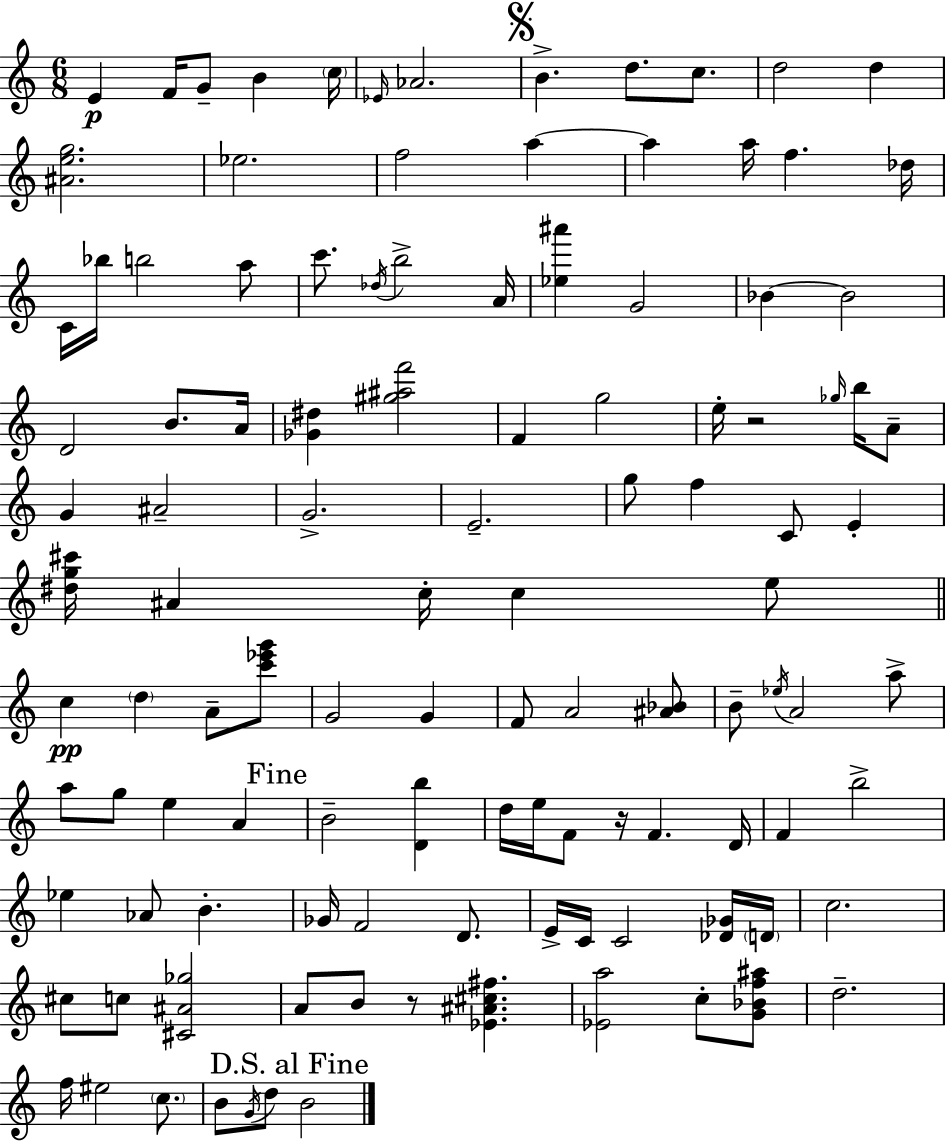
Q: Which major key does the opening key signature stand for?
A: C major